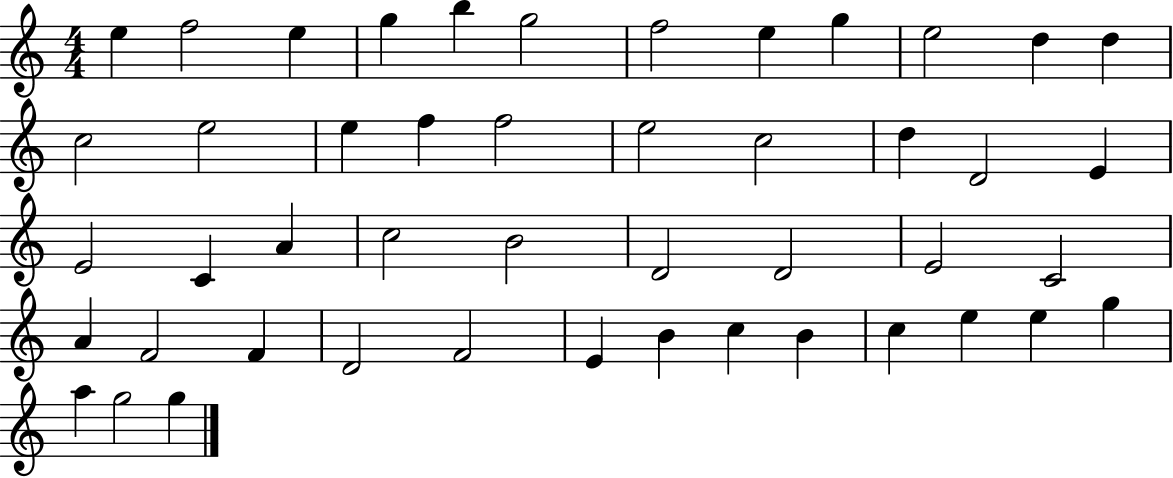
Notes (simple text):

E5/q F5/h E5/q G5/q B5/q G5/h F5/h E5/q G5/q E5/h D5/q D5/q C5/h E5/h E5/q F5/q F5/h E5/h C5/h D5/q D4/h E4/q E4/h C4/q A4/q C5/h B4/h D4/h D4/h E4/h C4/h A4/q F4/h F4/q D4/h F4/h E4/q B4/q C5/q B4/q C5/q E5/q E5/q G5/q A5/q G5/h G5/q